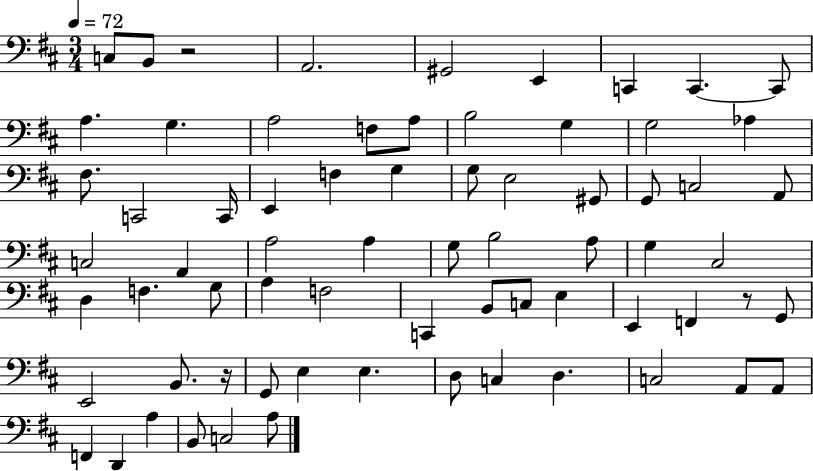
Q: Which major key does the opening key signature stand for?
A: D major